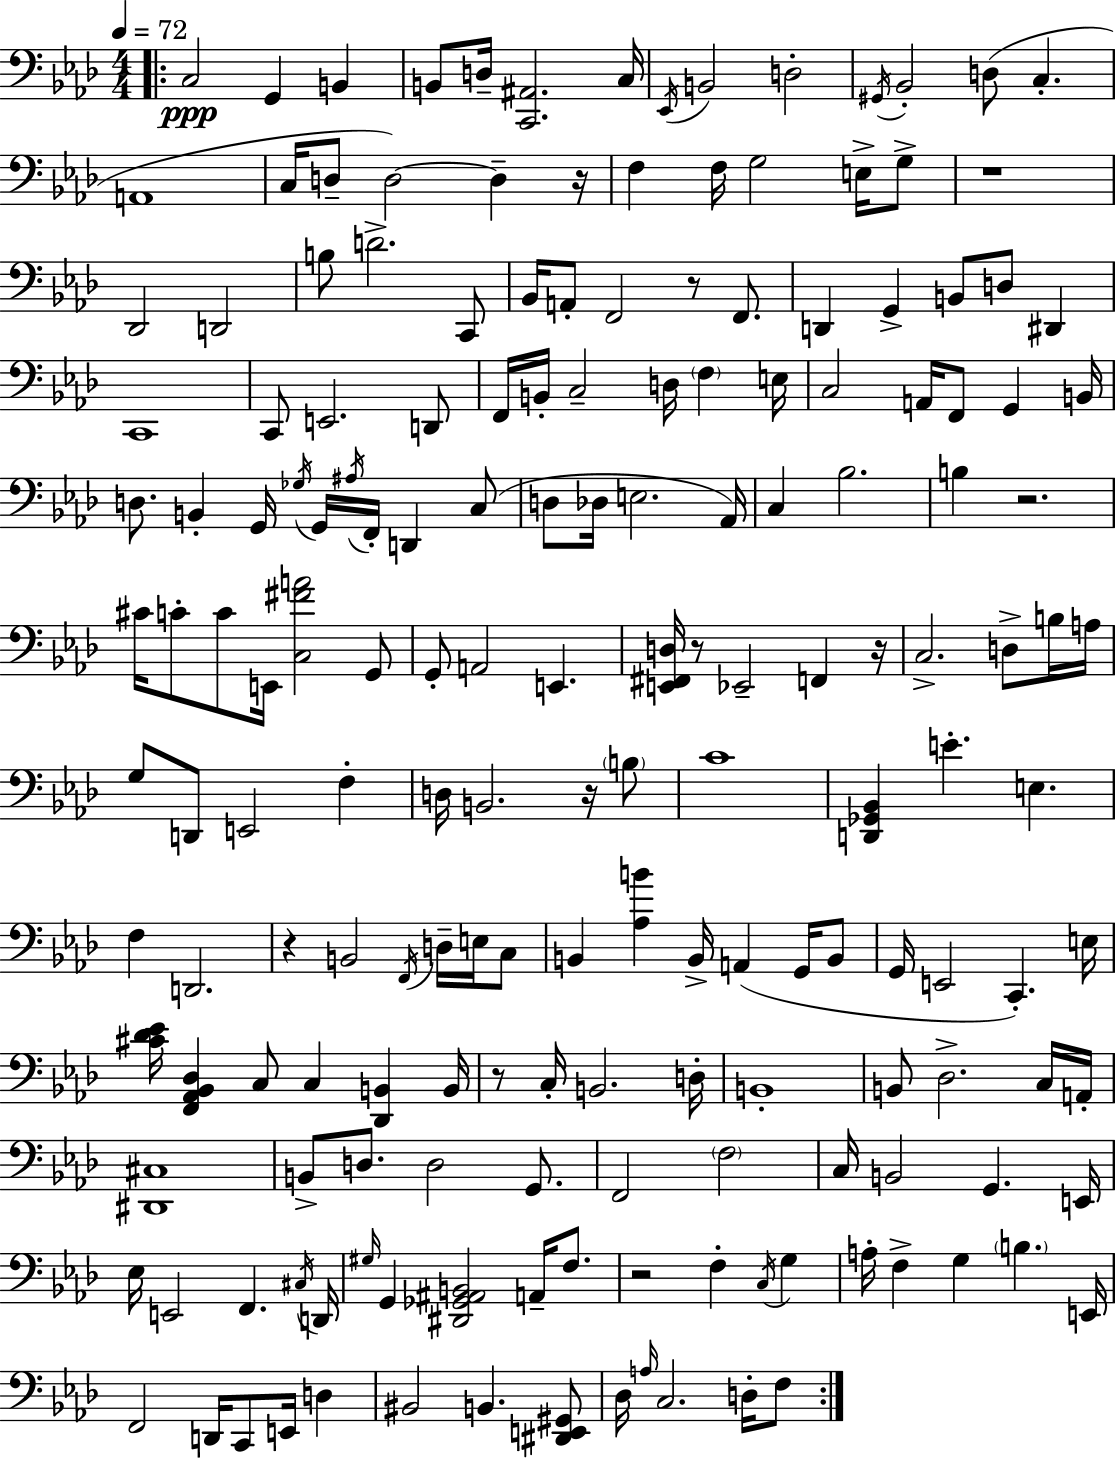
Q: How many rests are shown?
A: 10